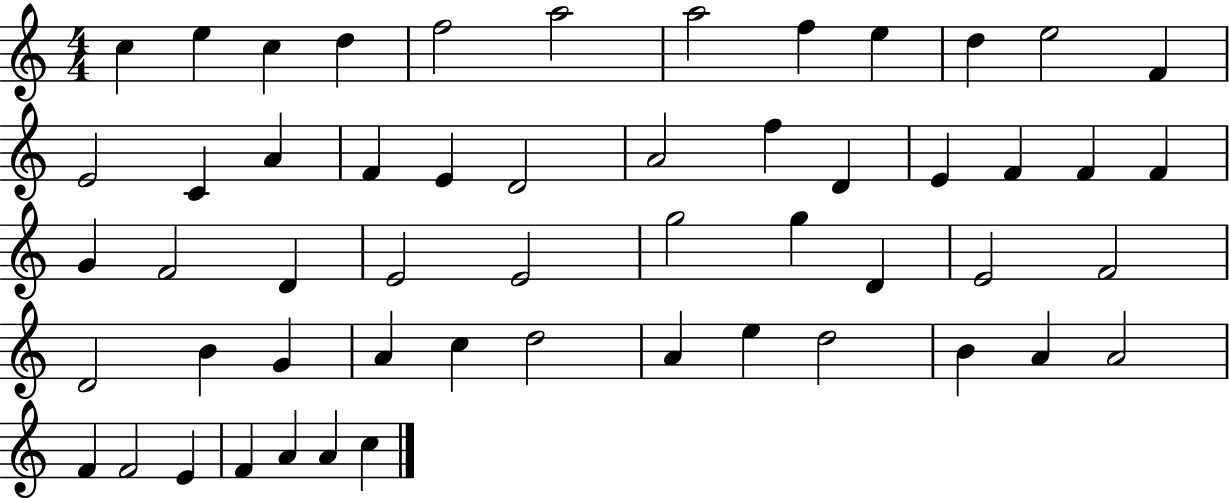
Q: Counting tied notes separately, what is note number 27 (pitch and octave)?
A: F4